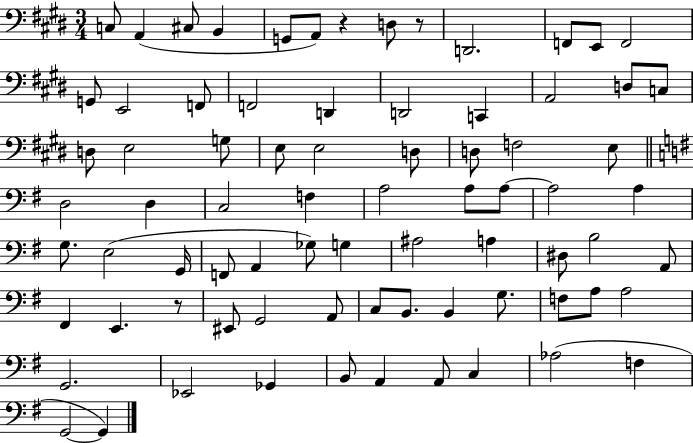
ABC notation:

X:1
T:
M:3/4
L:1/8
K:E clef=bass
=C, (A,,2 ^C, B,,2 | =G,, A,,) z2 =D, z | =D,,6 | =F,, E,, =F,,4 |
=G,, E,,4 =F,, | =F,,4 =D,,2 | =D,,4 =C,,2 | A,,4 =D, =C, |
=D, E,4 =G, | E, E,4 =D, | =D, =F,4 E, ||
K:Em clef=bass
D,4 D,2 | C,4 =F,2 | A,4 A, A,- | A,4 A,2 |
G,3/2 (E,4 G,,/2 | =F,, A,,2 _G,) =G,2 | ^A,4 =A,2 | ^D, B,4 A,, |
F,,2 E,,3 z | ^E,, G,,4 A,, | C, B,,3/2 B,,2 G,3/2 | =F, A, A,4 |
G,,6 | _E,,4 _G,,2 | B,, A,,2 A,, C,2 | (_A,4 =F,2 |
G,,4- G,,2) |]